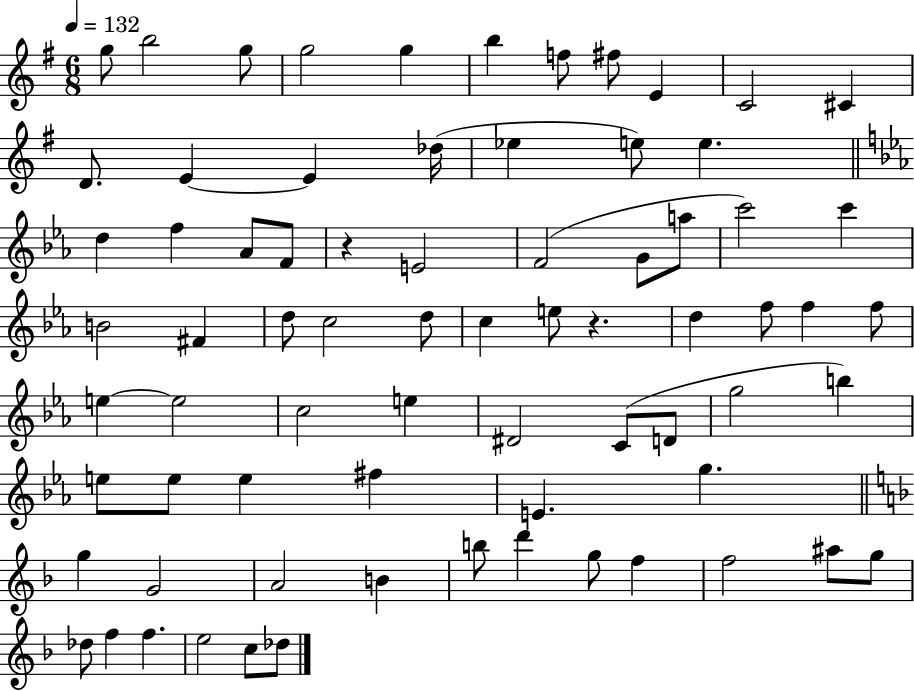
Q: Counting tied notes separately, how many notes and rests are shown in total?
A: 73